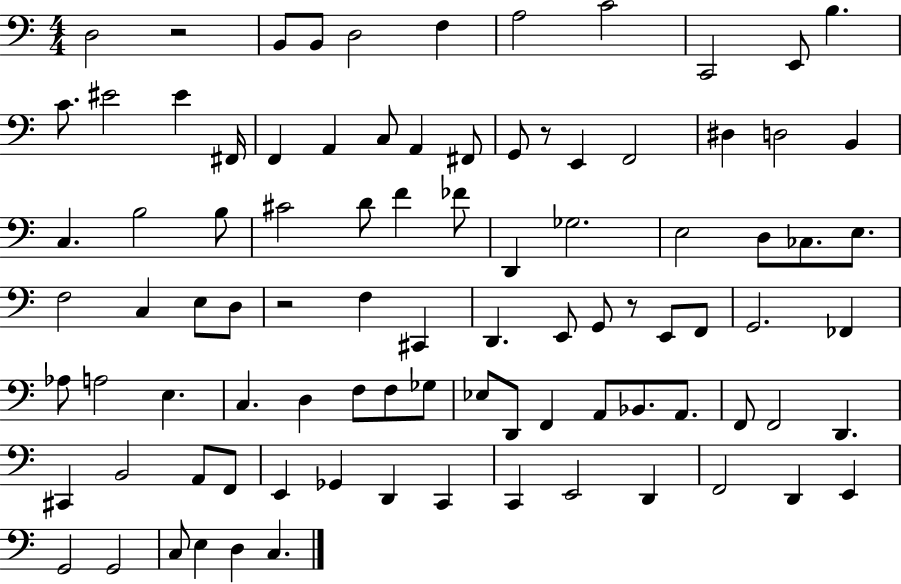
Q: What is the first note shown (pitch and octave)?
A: D3